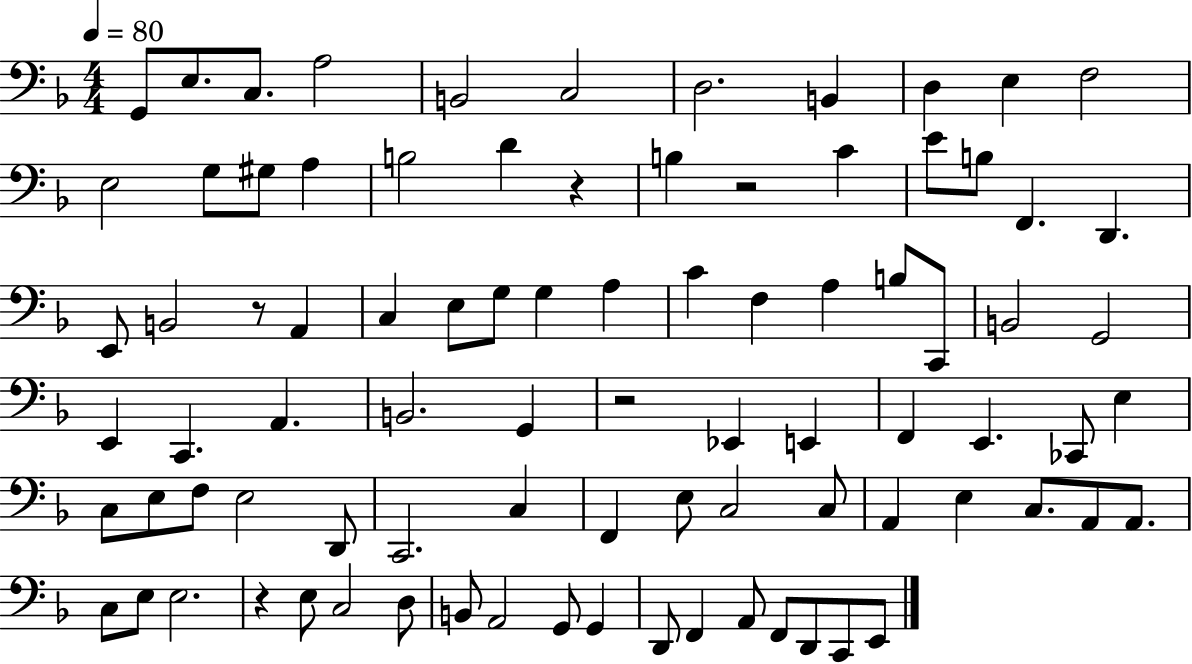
G2/e E3/e. C3/e. A3/h B2/h C3/h D3/h. B2/q D3/q E3/q F3/h E3/h G3/e G#3/e A3/q B3/h D4/q R/q B3/q R/h C4/q E4/e B3/e F2/q. D2/q. E2/e B2/h R/e A2/q C3/q E3/e G3/e G3/q A3/q C4/q F3/q A3/q B3/e C2/e B2/h G2/h E2/q C2/q. A2/q. B2/h. G2/q R/h Eb2/q E2/q F2/q E2/q. Cb2/e E3/q C3/e E3/e F3/e E3/h D2/e C2/h. C3/q F2/q E3/e C3/h C3/e A2/q E3/q C3/e. A2/e A2/e. C3/e E3/e E3/h. R/q E3/e C3/h D3/e B2/e A2/h G2/e G2/q D2/e F2/q A2/e F2/e D2/e C2/e E2/e